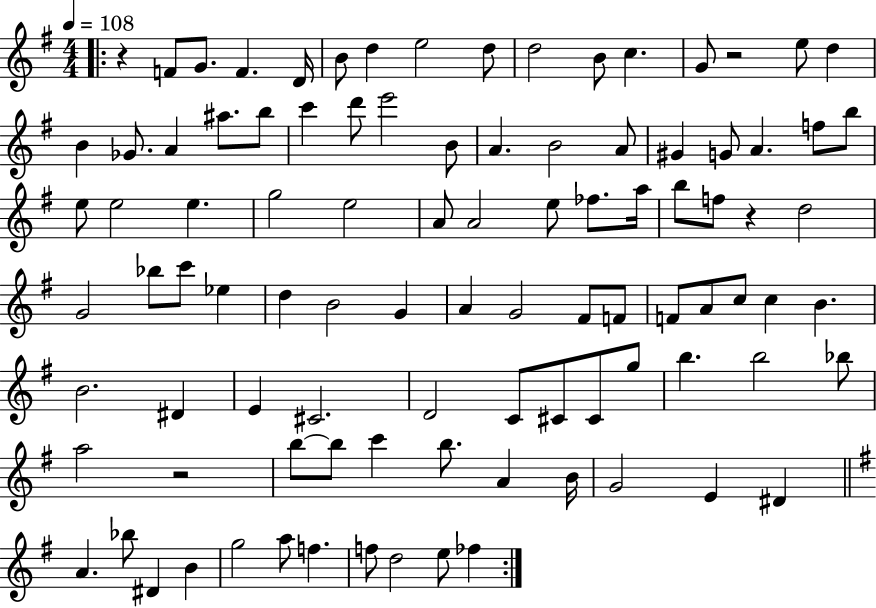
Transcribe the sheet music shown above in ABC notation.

X:1
T:
M:4/4
L:1/8
Q:1/4=108
K:G
|: z2 =F G3/2 =F3 D/2 | B d2 e4 d | d4 B c3 | G z4 e d2 |
B2 _G3/2 A2 ^a3/2 b | c'2 d' e'4 B | A3 B4 A | ^G2 =G A3 =f b |
e e4 e3 | g4 e4 | A A4 e _f3/2 a/2 | b =f z2 d4 |
G4 _b c' _e2 | d2 B4 G2 | A2 G4 F =F | =F A c c2 B3 |
B6 ^D2 | E2 ^C6 | D4 C ^C ^C g | b3 b4 _b |
a4 z4 | b- b c'2 b3/2 A2 B/2 | G4 E2 ^D2 ||
K:G
A3 _b ^D2 =B2 | g4 a =f3 | =f d4 e _f2 :|